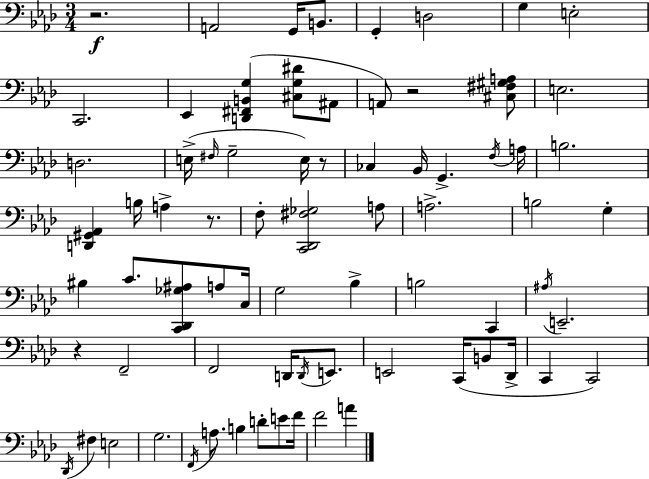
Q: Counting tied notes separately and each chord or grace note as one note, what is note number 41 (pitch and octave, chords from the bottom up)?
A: G3